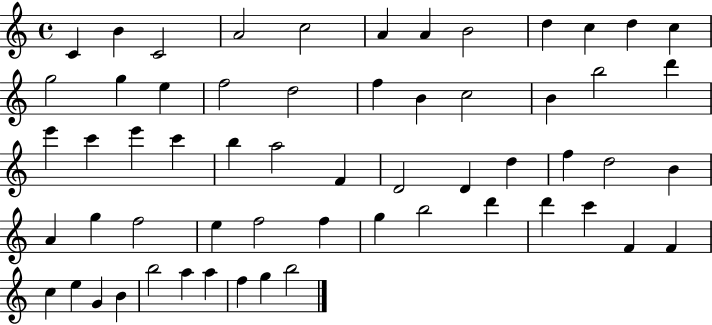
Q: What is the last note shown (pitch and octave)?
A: B5